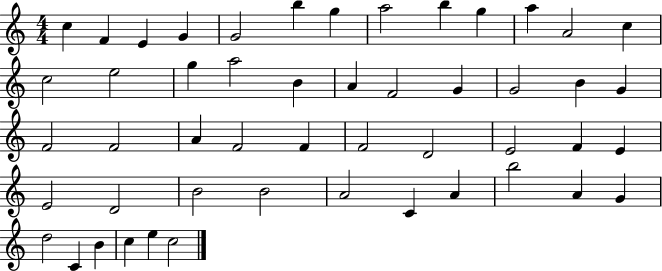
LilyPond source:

{
  \clef treble
  \numericTimeSignature
  \time 4/4
  \key c \major
  c''4 f'4 e'4 g'4 | g'2 b''4 g''4 | a''2 b''4 g''4 | a''4 a'2 c''4 | \break c''2 e''2 | g''4 a''2 b'4 | a'4 f'2 g'4 | g'2 b'4 g'4 | \break f'2 f'2 | a'4 f'2 f'4 | f'2 d'2 | e'2 f'4 e'4 | \break e'2 d'2 | b'2 b'2 | a'2 c'4 a'4 | b''2 a'4 g'4 | \break d''2 c'4 b'4 | c''4 e''4 c''2 | \bar "|."
}